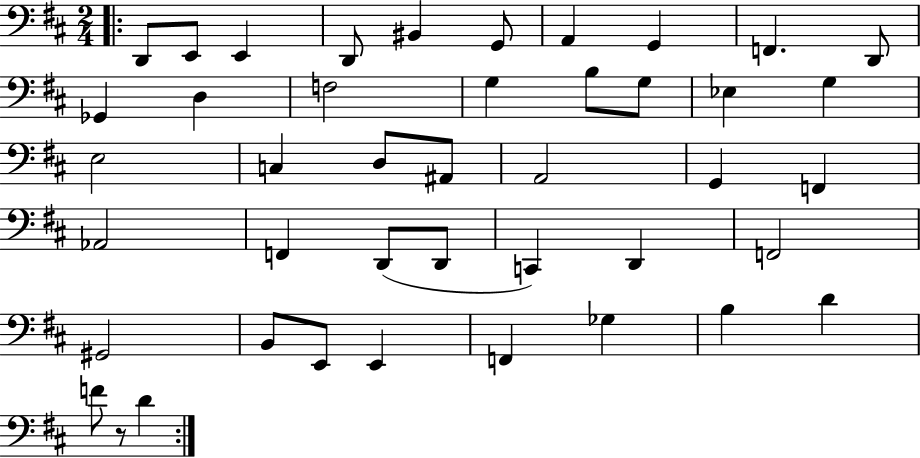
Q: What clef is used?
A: bass